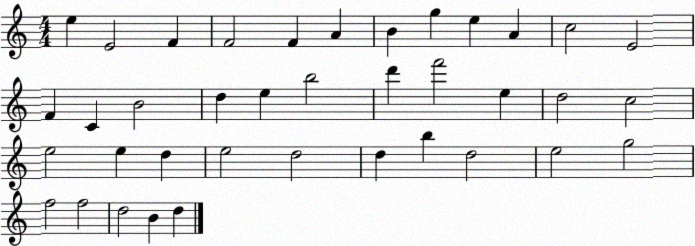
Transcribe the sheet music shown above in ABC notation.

X:1
T:
M:4/4
L:1/8
K:C
e2 E4 F2 | F4 F2 A2 | B2 g2 e2 A2 | c4 E4 |
F2 C2 B4 | d2 e2 b4 | d'2 f'4 e2 | d4 c4 |
e4 e2 d2 | e4 d4 | d2 b2 d4 | e4 g4 |
f4 f4 | d4 B2 d2 |]